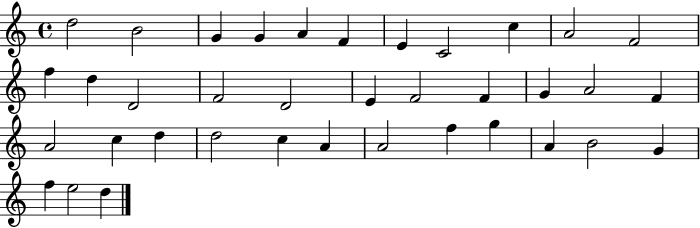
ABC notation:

X:1
T:
M:C
L:1/8
K:C
d4 B4 | G2 G2 A2 F2 | E2 C4 c2 | A4 F4 |
f2 d2 D4 | F4 D4 | E2 F4 F2 | G2 A4 F2 |
A4 c2 d2 | d4 c2 A2 | A4 f2 g2 | A2 B4 G2 |
f2 e4 d2 |]